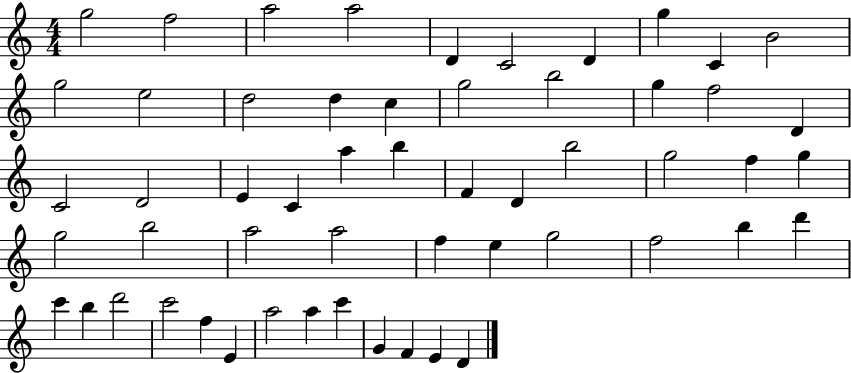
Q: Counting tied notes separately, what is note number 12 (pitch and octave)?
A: E5